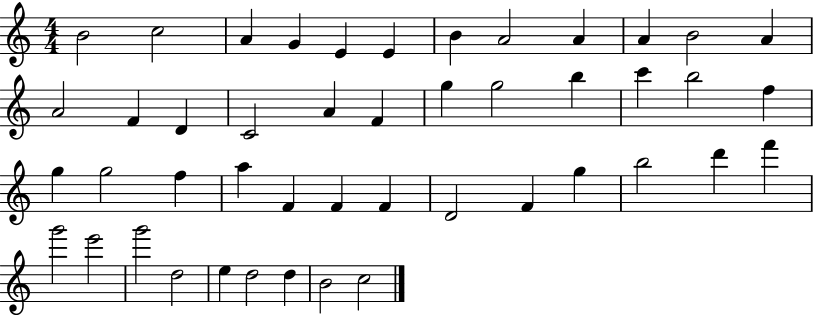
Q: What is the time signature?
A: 4/4